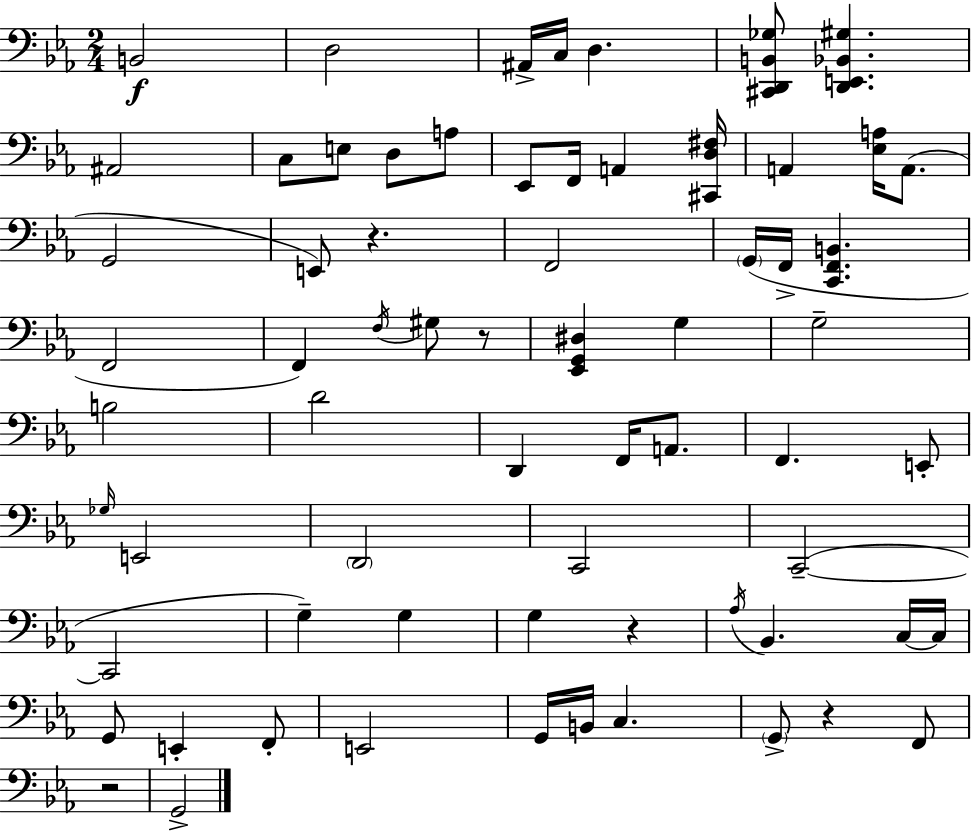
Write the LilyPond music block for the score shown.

{
  \clef bass
  \numericTimeSignature
  \time 2/4
  \key ees \major
  b,2\f | d2 | ais,16-> c16 d4. | <cis, d, b, ges>8 <d, e, bes, gis>4. | \break ais,2 | c8 e8 d8 a8 | ees,8 f,16 a,4 <cis, d fis>16 | a,4 <ees a>16 a,8.( | \break g,2 | e,8) r4. | f,2 | \parenthesize g,16( f,16-> <c, f, b,>4. | \break f,2 | f,4) \acciaccatura { f16 } gis8 r8 | <ees, g, dis>4 g4 | g2-- | \break b2 | d'2 | d,4 f,16 a,8. | f,4. e,8-. | \break \grace { ges16 } e,2 | \parenthesize d,2 | c,2 | c,2--~( | \break c,2 | g4--) g4 | g4 r4 | \acciaccatura { aes16 } bes,4. c16~ c16 | \break g,8 e,4-. f,8-. | e,2 | g,16 b,16 c4. | \parenthesize g,8-> r4 f,8 | \break r2 | g,2-> | \bar "|."
}